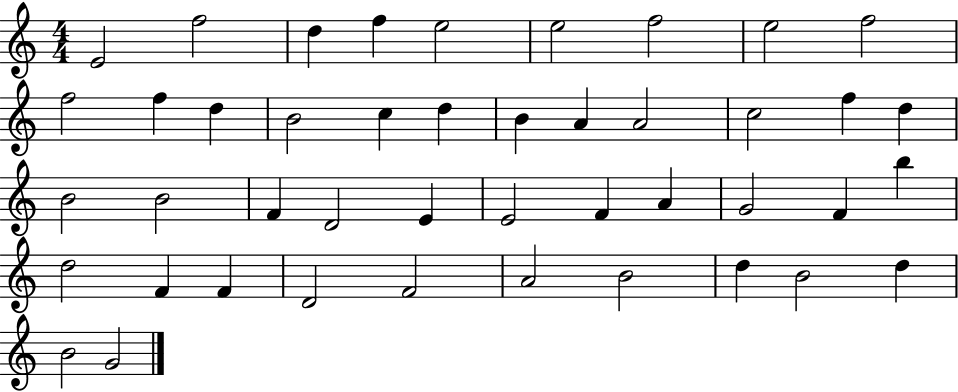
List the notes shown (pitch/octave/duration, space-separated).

E4/h F5/h D5/q F5/q E5/h E5/h F5/h E5/h F5/h F5/h F5/q D5/q B4/h C5/q D5/q B4/q A4/q A4/h C5/h F5/q D5/q B4/h B4/h F4/q D4/h E4/q E4/h F4/q A4/q G4/h F4/q B5/q D5/h F4/q F4/q D4/h F4/h A4/h B4/h D5/q B4/h D5/q B4/h G4/h